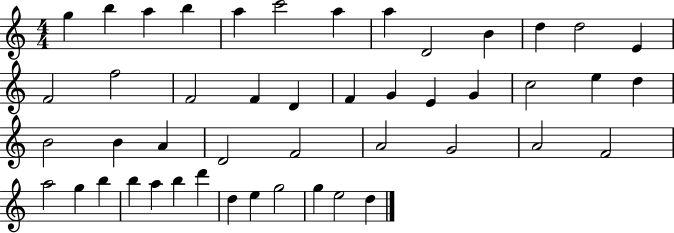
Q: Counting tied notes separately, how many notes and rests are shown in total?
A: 47